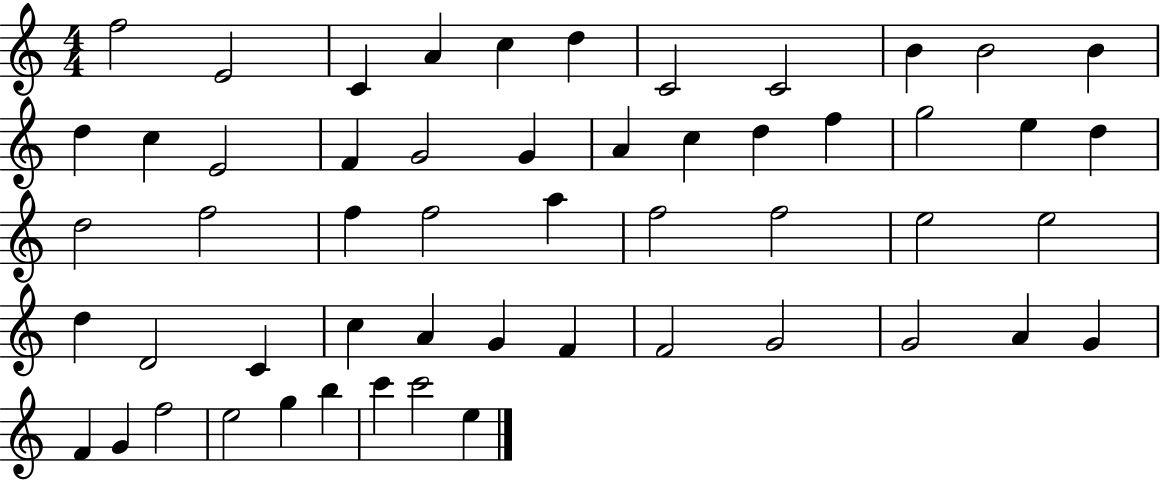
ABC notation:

X:1
T:
M:4/4
L:1/8
K:C
f4 E4 | C2 A2 c2 d2 | C4 C4 | B2 B4 B2 |
d2 c2 E4 | F2 G4 G2 | A2 c2 d2 f2 | g4 e2 d2 |
d4 f4 | f2 f4 a2 | f4 f4 | e4 e4 |
d2 D4 C2 | c2 A2 G2 F2 | F4 G4 | G4 A2 G2 |
F2 G2 f4 | e4 g2 b2 | c'2 c'4 e2 |]